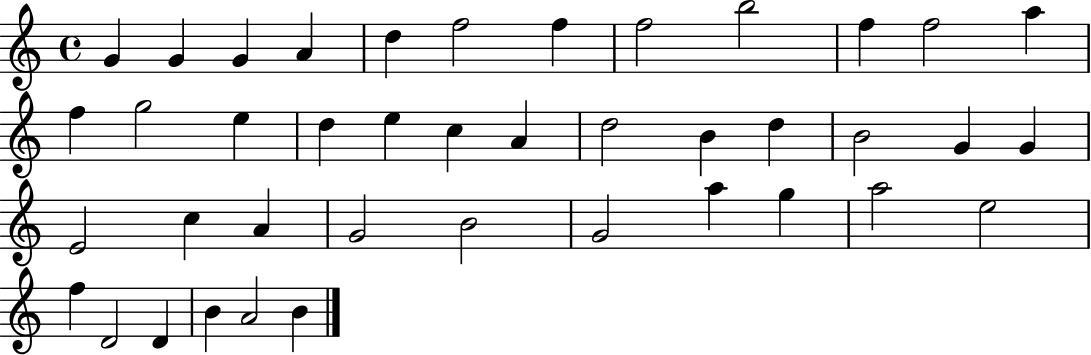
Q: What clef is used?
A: treble